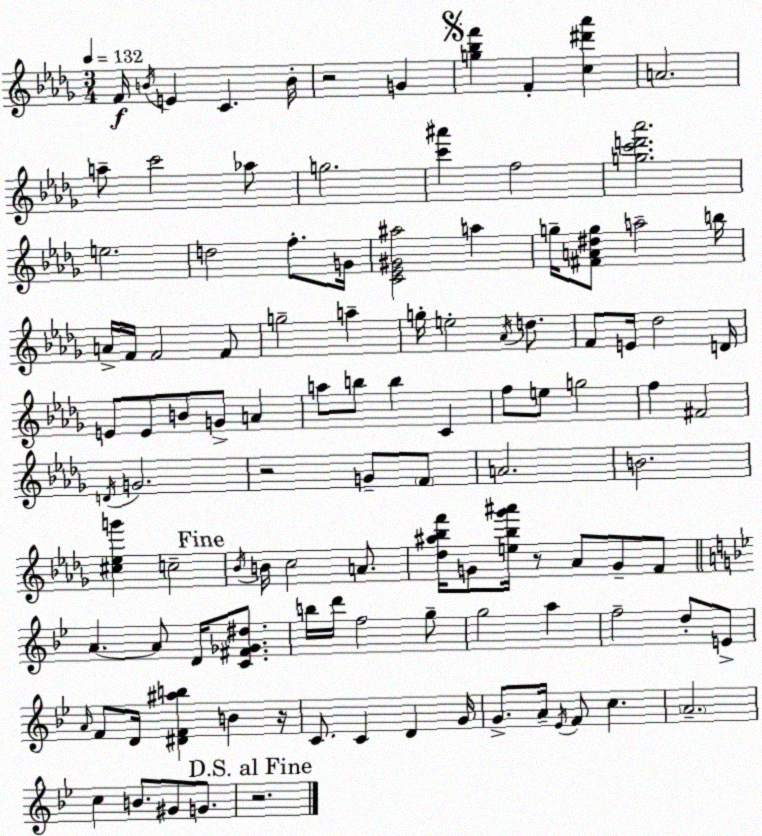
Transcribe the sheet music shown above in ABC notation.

X:1
T:
M:3/4
L:1/8
Q:1/4=132
K:Bbm
!f!F/2 {/=B/2} =E2 C3 .=B/2 | z4 =G2 !segno!| [=gbf']2 .F2 [c^d'a']2 | =A6 |
!tenuto!=a c'4 _a | =g6 | [c'^a']2 f4 | [=gc'=d'a']6 |
=e6 | =d4 .f3/2 =G/2 | [CE^G^a]4 =a2 | !tenuto!=g/2 [^F=A^d=g] !tenuto!=a4 =b/2 |
!accent!=A/2 F/2 F4 F | !tenuto!=g4 !tenuto!=a2 | .=g/2 .=e4 {/A/2} =d3/2 | F =E/2 d4 =D/2 |
=E =E =B !accent!=G =A2 | =a =b =b2 C2 | f =e =g4 | f2 ^F4 |
{/=D/2} =G6 | z4 !tenuto!=G F | =A6 | =B6 |
[^ce=g']2 !tenuto!=c4 "^Fine"| {/B/2} =B/2 c4 =A3/2 | [d^abf']/2 =G [=eb_g'^a']/2 z _A !tenuto!=G F ||
K:Bb
A3- A D/2 [C^F_G^d]3/2 | =b/2 d'/2 f4 !tenuto!g | g4 a2 | !tenuto!f4 .d !accent!=E |
{A/2} F D/2 [^DF^a=b]2 =B2 z/2 | C3/2 C2 D2 G/2 | !accent!G3/2 !tenuto!A/2 {/E/2} F c3 | !tenuto!A6 |
c2 =B3/2 ^G =G3/2 | z6 "^D.S. al Fine"|]